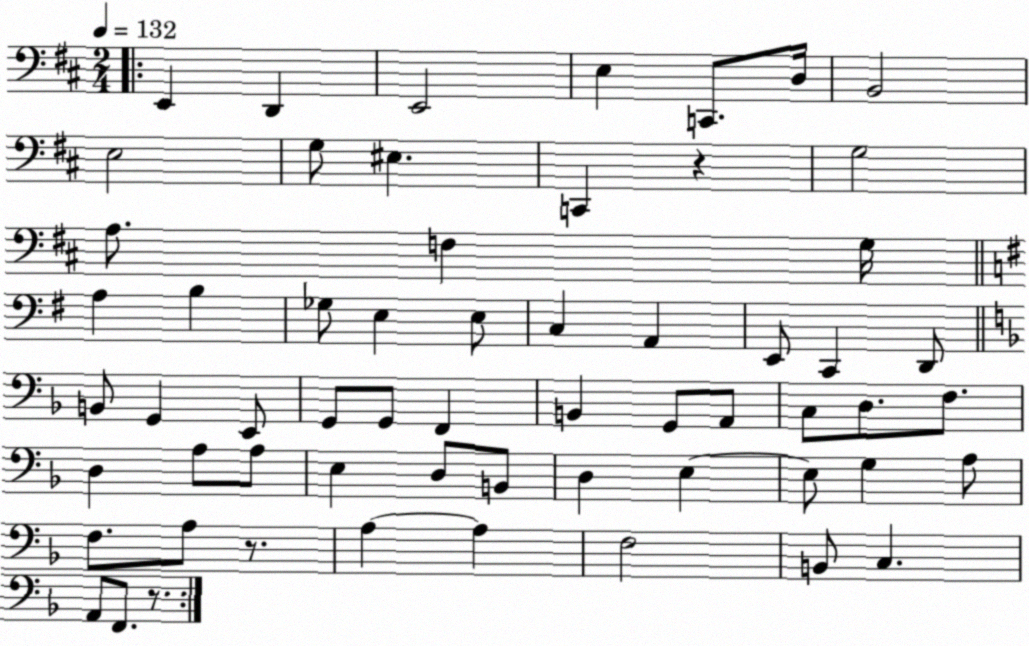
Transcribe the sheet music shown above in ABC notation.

X:1
T:
M:2/4
L:1/8
Q:1/4=132
K:D clef=bass
|: E,,2 D,,2 | E,,4 | E,2 =C,,3/2 D,/2 | B,,4 |
E,4 | G, ^E,3 | =C,,2 z2 | G,4 |
A,3/2 =F,2 G,/2 ||
K:G clef=bass
A,2 B,2 | _G, E,2 E, | C,2 A,,2 | E,, C,,2 D,, ||
K:F clef=bass
=B,, G,,2 E,, | G,, G,, F,,2 | =B,,2 G,, A,, | C, D,3/2 F,3/2 |
D,2 A, A, | E,2 D, =B,, | D,2 E,2- | E, G,2 A, |
F,3/2 A, z3/2 | A,2- A,2 | F,4 | =B,, C,3 |
A,, F,,3/2 z3/2 :|